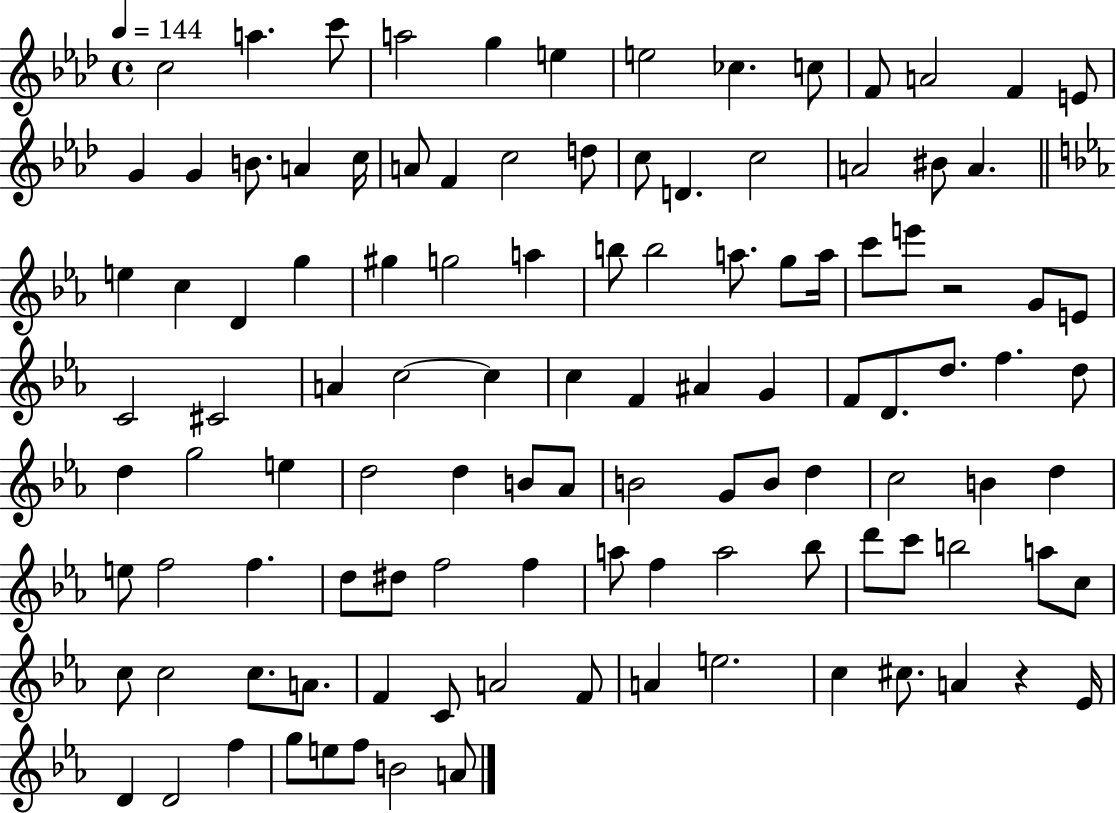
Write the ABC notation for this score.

X:1
T:
M:C
L:1/8
Q:1/4=144
K:Ab
c4 =a3 c' | =a4 g2 =e2 | =e4 _c3 =c | F =A4 F2 =E |
G2 G2 =B3/2 =A2 c/2 | =A F2 c4 =d | c =D3 c4 | =A4 ^B =A3 ||
K:Cm
=e2 c2 D2 g2 | ^g2 =g4 =a2 | =b =b4 =a3/2 g =a/2 | c' =e' z4 G =E |
C4 ^C4 | =A2 c4- c2 | c2 F2 ^A2 G2 | F D3/2 d3/2 f3 d |
d2 g4 =e2 | d4 d2 =B A | =B4 G =B d2 | c4 =B2 d2 |
=e f4 f3 | d ^d f4 f2 | =a f2 =a4 b | d' c' =b4 =a c |
c c4 c3/2 =A3/2 | F2 C =A4 F | =A2 =e6 | c2 ^c3/2 =A2 z2 E/2 |
D2 D4 f2 | g =e f =B4 =A |]